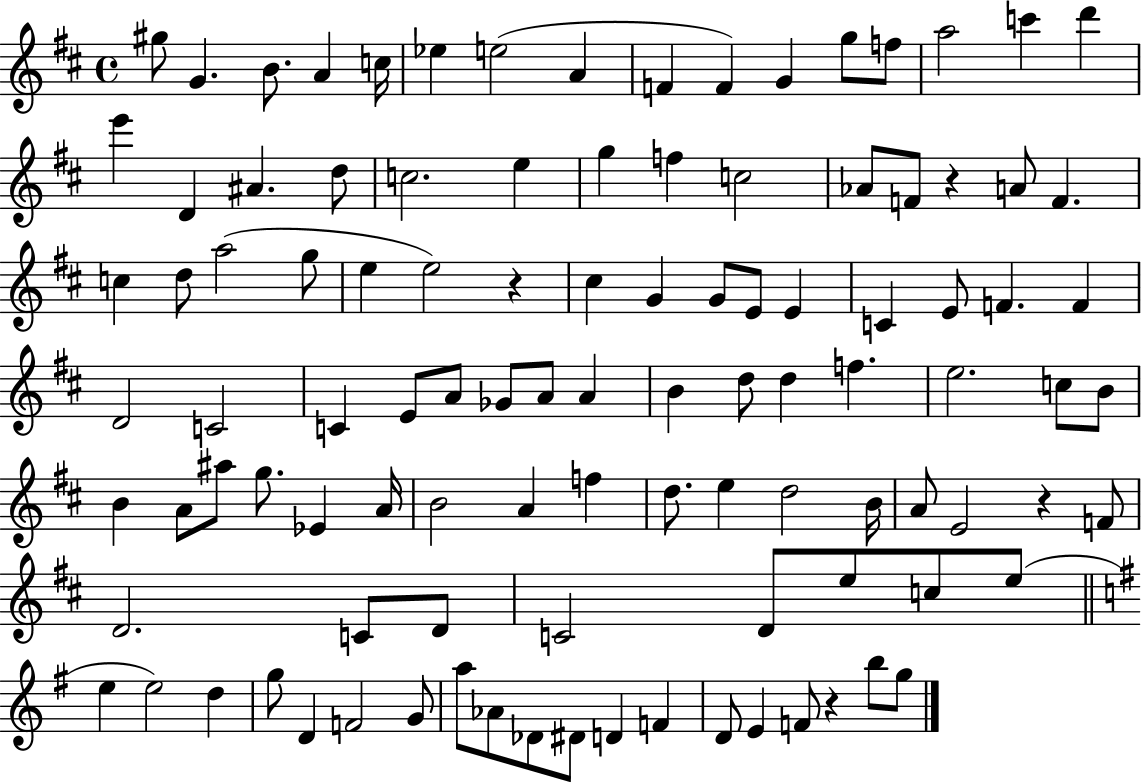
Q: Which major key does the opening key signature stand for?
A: D major